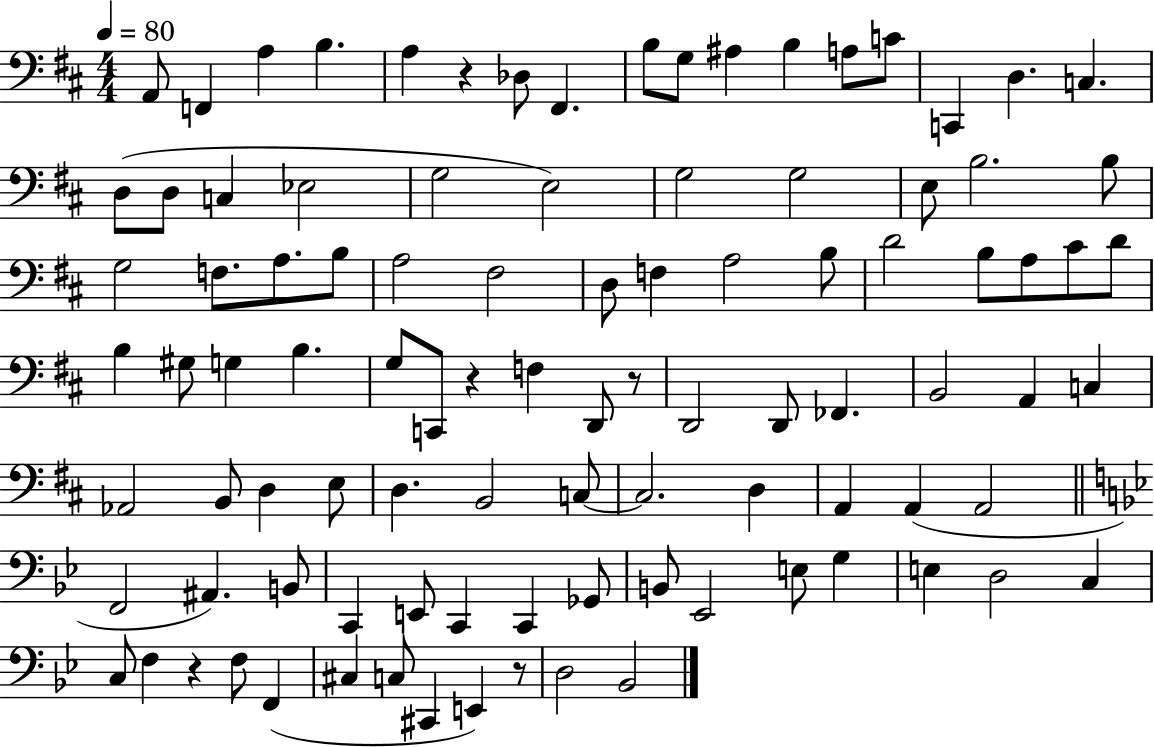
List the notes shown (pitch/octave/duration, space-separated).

A2/e F2/q A3/q B3/q. A3/q R/q Db3/e F#2/q. B3/e G3/e A#3/q B3/q A3/e C4/e C2/q D3/q. C3/q. D3/e D3/e C3/q Eb3/h G3/h E3/h G3/h G3/h E3/e B3/h. B3/e G3/h F3/e. A3/e. B3/e A3/h F#3/h D3/e F3/q A3/h B3/e D4/h B3/e A3/e C#4/e D4/e B3/q G#3/e G3/q B3/q. G3/e C2/e R/q F3/q D2/e R/e D2/h D2/e Fb2/q. B2/h A2/q C3/q Ab2/h B2/e D3/q E3/e D3/q. B2/h C3/e C3/h. D3/q A2/q A2/q A2/h F2/h A#2/q. B2/e C2/q E2/e C2/q C2/q Gb2/e B2/e Eb2/h E3/e G3/q E3/q D3/h C3/q C3/e F3/q R/q F3/e F2/q C#3/q C3/e C#2/q E2/q R/e D3/h Bb2/h